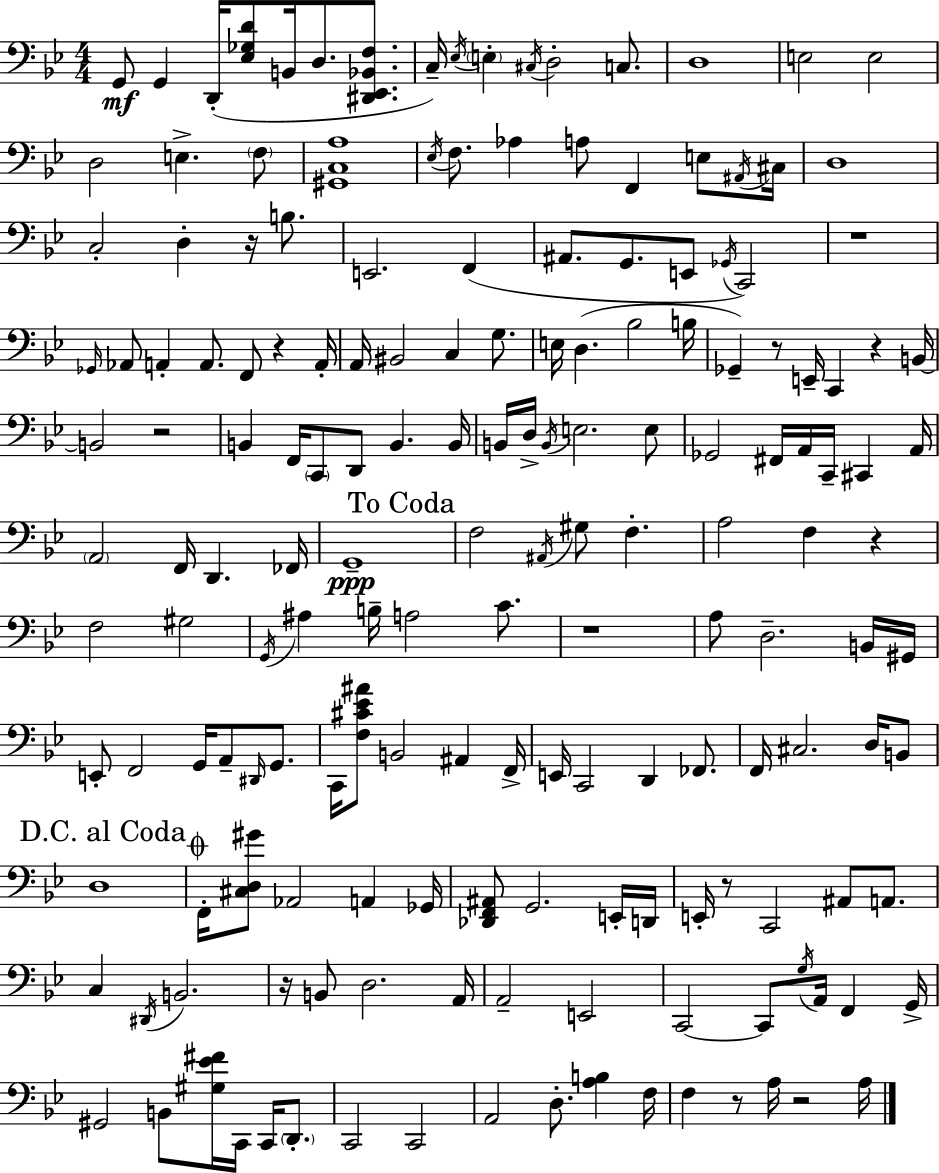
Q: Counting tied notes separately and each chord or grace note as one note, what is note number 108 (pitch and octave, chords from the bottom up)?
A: F2